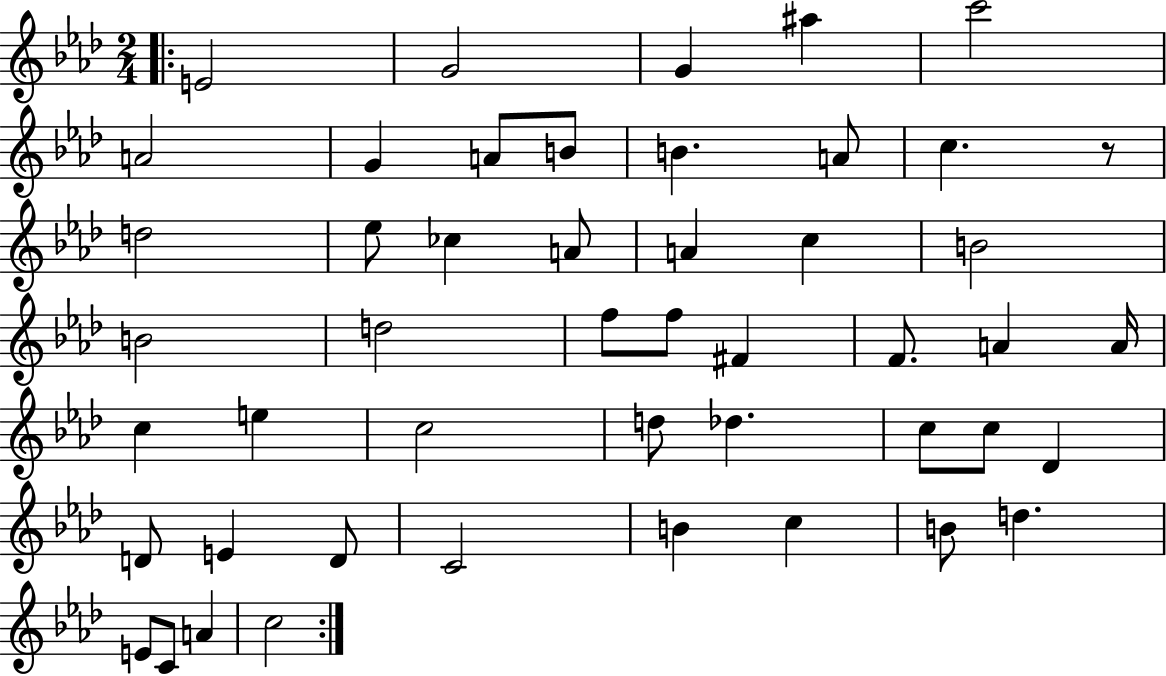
E4/h G4/h G4/q A#5/q C6/h A4/h G4/q A4/e B4/e B4/q. A4/e C5/q. R/e D5/h Eb5/e Cb5/q A4/e A4/q C5/q B4/h B4/h D5/h F5/e F5/e F#4/q F4/e. A4/q A4/s C5/q E5/q C5/h D5/e Db5/q. C5/e C5/e Db4/q D4/e E4/q D4/e C4/h B4/q C5/q B4/e D5/q. E4/e C4/e A4/q C5/h